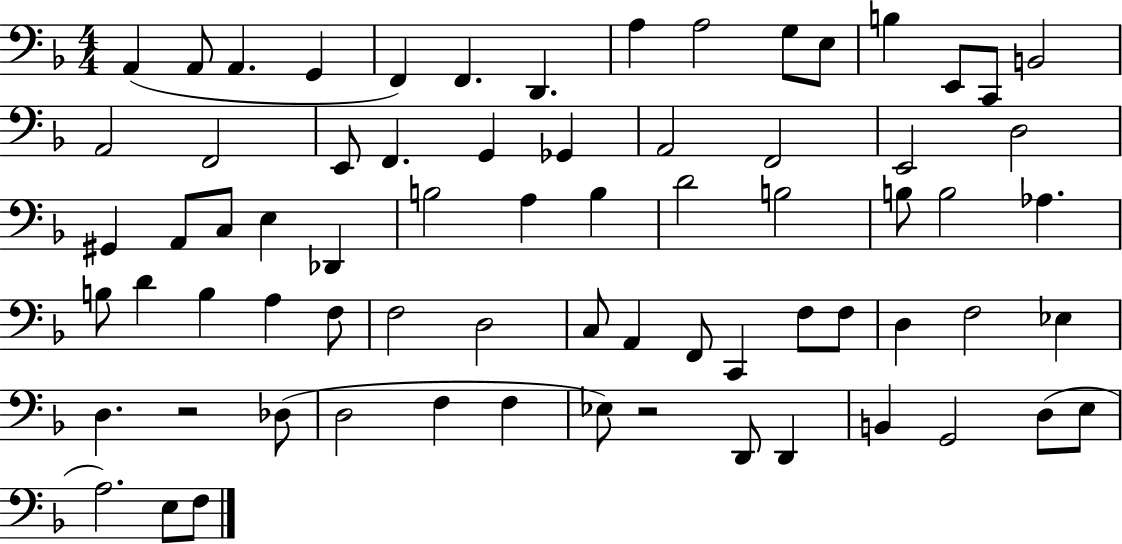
{
  \clef bass
  \numericTimeSignature
  \time 4/4
  \key f \major
  a,4( a,8 a,4. g,4 | f,4) f,4. d,4. | a4 a2 g8 e8 | b4 e,8 c,8 b,2 | \break a,2 f,2 | e,8 f,4. g,4 ges,4 | a,2 f,2 | e,2 d2 | \break gis,4 a,8 c8 e4 des,4 | b2 a4 b4 | d'2 b2 | b8 b2 aes4. | \break b8 d'4 b4 a4 f8 | f2 d2 | c8 a,4 f,8 c,4 f8 f8 | d4 f2 ees4 | \break d4. r2 des8( | d2 f4 f4 | ees8) r2 d,8 d,4 | b,4 g,2 d8( e8 | \break a2.) e8 f8 | \bar "|."
}